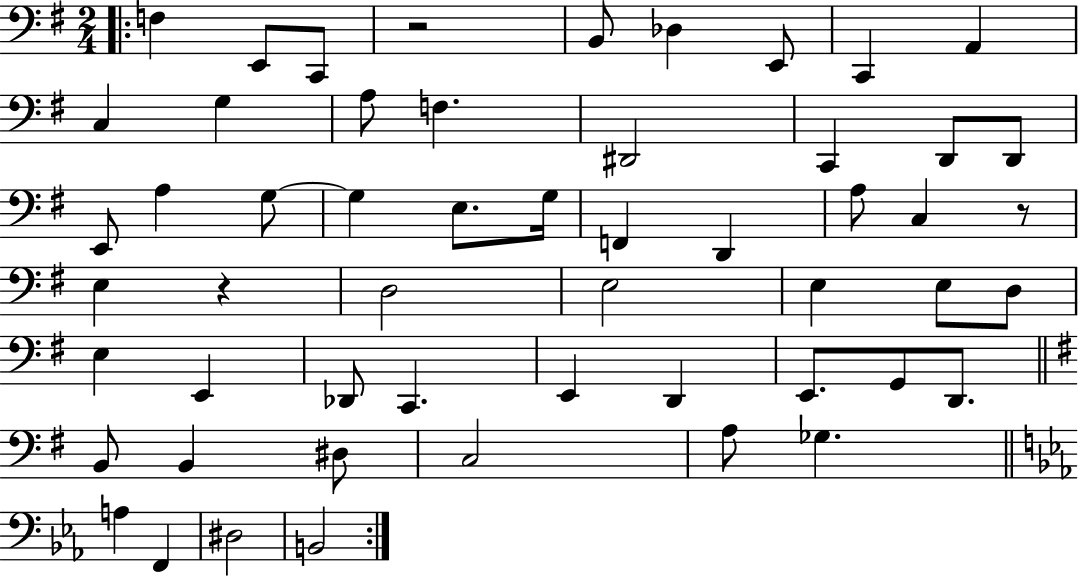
X:1
T:
M:2/4
L:1/8
K:G clef=bass
|: =F,2 E,, C,, | z4 | B,, _D,2 E,, | C,,2 A,,2 |
C,2 G,2 | A, =F,3 | ^D,,4 | C,,2 D,, D,, |
E,, A,2 G,- | G,2 E,3/2 G,/2 | =F,,2 D,,2 | A, C,2 z |
E,2 z2 | D,4 | E,4 | E,2 E, D, |
E,2 E,,2 | _D,, C,,3 | E,,2 D,,2 | E,,3/2 G,, D,,3/2 ||
K:G clef=bass
B,, B,,2 ^D, | C,4 | A, _G,3 ||
K:Eb clef=bass
=A,2 F,,2 | ^D,4 | =B,,4 :|